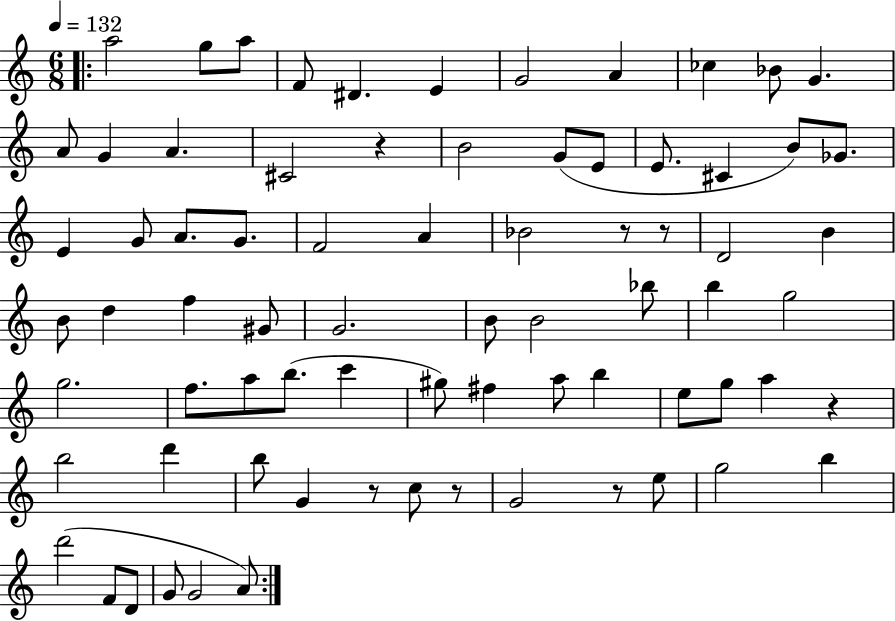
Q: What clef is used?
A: treble